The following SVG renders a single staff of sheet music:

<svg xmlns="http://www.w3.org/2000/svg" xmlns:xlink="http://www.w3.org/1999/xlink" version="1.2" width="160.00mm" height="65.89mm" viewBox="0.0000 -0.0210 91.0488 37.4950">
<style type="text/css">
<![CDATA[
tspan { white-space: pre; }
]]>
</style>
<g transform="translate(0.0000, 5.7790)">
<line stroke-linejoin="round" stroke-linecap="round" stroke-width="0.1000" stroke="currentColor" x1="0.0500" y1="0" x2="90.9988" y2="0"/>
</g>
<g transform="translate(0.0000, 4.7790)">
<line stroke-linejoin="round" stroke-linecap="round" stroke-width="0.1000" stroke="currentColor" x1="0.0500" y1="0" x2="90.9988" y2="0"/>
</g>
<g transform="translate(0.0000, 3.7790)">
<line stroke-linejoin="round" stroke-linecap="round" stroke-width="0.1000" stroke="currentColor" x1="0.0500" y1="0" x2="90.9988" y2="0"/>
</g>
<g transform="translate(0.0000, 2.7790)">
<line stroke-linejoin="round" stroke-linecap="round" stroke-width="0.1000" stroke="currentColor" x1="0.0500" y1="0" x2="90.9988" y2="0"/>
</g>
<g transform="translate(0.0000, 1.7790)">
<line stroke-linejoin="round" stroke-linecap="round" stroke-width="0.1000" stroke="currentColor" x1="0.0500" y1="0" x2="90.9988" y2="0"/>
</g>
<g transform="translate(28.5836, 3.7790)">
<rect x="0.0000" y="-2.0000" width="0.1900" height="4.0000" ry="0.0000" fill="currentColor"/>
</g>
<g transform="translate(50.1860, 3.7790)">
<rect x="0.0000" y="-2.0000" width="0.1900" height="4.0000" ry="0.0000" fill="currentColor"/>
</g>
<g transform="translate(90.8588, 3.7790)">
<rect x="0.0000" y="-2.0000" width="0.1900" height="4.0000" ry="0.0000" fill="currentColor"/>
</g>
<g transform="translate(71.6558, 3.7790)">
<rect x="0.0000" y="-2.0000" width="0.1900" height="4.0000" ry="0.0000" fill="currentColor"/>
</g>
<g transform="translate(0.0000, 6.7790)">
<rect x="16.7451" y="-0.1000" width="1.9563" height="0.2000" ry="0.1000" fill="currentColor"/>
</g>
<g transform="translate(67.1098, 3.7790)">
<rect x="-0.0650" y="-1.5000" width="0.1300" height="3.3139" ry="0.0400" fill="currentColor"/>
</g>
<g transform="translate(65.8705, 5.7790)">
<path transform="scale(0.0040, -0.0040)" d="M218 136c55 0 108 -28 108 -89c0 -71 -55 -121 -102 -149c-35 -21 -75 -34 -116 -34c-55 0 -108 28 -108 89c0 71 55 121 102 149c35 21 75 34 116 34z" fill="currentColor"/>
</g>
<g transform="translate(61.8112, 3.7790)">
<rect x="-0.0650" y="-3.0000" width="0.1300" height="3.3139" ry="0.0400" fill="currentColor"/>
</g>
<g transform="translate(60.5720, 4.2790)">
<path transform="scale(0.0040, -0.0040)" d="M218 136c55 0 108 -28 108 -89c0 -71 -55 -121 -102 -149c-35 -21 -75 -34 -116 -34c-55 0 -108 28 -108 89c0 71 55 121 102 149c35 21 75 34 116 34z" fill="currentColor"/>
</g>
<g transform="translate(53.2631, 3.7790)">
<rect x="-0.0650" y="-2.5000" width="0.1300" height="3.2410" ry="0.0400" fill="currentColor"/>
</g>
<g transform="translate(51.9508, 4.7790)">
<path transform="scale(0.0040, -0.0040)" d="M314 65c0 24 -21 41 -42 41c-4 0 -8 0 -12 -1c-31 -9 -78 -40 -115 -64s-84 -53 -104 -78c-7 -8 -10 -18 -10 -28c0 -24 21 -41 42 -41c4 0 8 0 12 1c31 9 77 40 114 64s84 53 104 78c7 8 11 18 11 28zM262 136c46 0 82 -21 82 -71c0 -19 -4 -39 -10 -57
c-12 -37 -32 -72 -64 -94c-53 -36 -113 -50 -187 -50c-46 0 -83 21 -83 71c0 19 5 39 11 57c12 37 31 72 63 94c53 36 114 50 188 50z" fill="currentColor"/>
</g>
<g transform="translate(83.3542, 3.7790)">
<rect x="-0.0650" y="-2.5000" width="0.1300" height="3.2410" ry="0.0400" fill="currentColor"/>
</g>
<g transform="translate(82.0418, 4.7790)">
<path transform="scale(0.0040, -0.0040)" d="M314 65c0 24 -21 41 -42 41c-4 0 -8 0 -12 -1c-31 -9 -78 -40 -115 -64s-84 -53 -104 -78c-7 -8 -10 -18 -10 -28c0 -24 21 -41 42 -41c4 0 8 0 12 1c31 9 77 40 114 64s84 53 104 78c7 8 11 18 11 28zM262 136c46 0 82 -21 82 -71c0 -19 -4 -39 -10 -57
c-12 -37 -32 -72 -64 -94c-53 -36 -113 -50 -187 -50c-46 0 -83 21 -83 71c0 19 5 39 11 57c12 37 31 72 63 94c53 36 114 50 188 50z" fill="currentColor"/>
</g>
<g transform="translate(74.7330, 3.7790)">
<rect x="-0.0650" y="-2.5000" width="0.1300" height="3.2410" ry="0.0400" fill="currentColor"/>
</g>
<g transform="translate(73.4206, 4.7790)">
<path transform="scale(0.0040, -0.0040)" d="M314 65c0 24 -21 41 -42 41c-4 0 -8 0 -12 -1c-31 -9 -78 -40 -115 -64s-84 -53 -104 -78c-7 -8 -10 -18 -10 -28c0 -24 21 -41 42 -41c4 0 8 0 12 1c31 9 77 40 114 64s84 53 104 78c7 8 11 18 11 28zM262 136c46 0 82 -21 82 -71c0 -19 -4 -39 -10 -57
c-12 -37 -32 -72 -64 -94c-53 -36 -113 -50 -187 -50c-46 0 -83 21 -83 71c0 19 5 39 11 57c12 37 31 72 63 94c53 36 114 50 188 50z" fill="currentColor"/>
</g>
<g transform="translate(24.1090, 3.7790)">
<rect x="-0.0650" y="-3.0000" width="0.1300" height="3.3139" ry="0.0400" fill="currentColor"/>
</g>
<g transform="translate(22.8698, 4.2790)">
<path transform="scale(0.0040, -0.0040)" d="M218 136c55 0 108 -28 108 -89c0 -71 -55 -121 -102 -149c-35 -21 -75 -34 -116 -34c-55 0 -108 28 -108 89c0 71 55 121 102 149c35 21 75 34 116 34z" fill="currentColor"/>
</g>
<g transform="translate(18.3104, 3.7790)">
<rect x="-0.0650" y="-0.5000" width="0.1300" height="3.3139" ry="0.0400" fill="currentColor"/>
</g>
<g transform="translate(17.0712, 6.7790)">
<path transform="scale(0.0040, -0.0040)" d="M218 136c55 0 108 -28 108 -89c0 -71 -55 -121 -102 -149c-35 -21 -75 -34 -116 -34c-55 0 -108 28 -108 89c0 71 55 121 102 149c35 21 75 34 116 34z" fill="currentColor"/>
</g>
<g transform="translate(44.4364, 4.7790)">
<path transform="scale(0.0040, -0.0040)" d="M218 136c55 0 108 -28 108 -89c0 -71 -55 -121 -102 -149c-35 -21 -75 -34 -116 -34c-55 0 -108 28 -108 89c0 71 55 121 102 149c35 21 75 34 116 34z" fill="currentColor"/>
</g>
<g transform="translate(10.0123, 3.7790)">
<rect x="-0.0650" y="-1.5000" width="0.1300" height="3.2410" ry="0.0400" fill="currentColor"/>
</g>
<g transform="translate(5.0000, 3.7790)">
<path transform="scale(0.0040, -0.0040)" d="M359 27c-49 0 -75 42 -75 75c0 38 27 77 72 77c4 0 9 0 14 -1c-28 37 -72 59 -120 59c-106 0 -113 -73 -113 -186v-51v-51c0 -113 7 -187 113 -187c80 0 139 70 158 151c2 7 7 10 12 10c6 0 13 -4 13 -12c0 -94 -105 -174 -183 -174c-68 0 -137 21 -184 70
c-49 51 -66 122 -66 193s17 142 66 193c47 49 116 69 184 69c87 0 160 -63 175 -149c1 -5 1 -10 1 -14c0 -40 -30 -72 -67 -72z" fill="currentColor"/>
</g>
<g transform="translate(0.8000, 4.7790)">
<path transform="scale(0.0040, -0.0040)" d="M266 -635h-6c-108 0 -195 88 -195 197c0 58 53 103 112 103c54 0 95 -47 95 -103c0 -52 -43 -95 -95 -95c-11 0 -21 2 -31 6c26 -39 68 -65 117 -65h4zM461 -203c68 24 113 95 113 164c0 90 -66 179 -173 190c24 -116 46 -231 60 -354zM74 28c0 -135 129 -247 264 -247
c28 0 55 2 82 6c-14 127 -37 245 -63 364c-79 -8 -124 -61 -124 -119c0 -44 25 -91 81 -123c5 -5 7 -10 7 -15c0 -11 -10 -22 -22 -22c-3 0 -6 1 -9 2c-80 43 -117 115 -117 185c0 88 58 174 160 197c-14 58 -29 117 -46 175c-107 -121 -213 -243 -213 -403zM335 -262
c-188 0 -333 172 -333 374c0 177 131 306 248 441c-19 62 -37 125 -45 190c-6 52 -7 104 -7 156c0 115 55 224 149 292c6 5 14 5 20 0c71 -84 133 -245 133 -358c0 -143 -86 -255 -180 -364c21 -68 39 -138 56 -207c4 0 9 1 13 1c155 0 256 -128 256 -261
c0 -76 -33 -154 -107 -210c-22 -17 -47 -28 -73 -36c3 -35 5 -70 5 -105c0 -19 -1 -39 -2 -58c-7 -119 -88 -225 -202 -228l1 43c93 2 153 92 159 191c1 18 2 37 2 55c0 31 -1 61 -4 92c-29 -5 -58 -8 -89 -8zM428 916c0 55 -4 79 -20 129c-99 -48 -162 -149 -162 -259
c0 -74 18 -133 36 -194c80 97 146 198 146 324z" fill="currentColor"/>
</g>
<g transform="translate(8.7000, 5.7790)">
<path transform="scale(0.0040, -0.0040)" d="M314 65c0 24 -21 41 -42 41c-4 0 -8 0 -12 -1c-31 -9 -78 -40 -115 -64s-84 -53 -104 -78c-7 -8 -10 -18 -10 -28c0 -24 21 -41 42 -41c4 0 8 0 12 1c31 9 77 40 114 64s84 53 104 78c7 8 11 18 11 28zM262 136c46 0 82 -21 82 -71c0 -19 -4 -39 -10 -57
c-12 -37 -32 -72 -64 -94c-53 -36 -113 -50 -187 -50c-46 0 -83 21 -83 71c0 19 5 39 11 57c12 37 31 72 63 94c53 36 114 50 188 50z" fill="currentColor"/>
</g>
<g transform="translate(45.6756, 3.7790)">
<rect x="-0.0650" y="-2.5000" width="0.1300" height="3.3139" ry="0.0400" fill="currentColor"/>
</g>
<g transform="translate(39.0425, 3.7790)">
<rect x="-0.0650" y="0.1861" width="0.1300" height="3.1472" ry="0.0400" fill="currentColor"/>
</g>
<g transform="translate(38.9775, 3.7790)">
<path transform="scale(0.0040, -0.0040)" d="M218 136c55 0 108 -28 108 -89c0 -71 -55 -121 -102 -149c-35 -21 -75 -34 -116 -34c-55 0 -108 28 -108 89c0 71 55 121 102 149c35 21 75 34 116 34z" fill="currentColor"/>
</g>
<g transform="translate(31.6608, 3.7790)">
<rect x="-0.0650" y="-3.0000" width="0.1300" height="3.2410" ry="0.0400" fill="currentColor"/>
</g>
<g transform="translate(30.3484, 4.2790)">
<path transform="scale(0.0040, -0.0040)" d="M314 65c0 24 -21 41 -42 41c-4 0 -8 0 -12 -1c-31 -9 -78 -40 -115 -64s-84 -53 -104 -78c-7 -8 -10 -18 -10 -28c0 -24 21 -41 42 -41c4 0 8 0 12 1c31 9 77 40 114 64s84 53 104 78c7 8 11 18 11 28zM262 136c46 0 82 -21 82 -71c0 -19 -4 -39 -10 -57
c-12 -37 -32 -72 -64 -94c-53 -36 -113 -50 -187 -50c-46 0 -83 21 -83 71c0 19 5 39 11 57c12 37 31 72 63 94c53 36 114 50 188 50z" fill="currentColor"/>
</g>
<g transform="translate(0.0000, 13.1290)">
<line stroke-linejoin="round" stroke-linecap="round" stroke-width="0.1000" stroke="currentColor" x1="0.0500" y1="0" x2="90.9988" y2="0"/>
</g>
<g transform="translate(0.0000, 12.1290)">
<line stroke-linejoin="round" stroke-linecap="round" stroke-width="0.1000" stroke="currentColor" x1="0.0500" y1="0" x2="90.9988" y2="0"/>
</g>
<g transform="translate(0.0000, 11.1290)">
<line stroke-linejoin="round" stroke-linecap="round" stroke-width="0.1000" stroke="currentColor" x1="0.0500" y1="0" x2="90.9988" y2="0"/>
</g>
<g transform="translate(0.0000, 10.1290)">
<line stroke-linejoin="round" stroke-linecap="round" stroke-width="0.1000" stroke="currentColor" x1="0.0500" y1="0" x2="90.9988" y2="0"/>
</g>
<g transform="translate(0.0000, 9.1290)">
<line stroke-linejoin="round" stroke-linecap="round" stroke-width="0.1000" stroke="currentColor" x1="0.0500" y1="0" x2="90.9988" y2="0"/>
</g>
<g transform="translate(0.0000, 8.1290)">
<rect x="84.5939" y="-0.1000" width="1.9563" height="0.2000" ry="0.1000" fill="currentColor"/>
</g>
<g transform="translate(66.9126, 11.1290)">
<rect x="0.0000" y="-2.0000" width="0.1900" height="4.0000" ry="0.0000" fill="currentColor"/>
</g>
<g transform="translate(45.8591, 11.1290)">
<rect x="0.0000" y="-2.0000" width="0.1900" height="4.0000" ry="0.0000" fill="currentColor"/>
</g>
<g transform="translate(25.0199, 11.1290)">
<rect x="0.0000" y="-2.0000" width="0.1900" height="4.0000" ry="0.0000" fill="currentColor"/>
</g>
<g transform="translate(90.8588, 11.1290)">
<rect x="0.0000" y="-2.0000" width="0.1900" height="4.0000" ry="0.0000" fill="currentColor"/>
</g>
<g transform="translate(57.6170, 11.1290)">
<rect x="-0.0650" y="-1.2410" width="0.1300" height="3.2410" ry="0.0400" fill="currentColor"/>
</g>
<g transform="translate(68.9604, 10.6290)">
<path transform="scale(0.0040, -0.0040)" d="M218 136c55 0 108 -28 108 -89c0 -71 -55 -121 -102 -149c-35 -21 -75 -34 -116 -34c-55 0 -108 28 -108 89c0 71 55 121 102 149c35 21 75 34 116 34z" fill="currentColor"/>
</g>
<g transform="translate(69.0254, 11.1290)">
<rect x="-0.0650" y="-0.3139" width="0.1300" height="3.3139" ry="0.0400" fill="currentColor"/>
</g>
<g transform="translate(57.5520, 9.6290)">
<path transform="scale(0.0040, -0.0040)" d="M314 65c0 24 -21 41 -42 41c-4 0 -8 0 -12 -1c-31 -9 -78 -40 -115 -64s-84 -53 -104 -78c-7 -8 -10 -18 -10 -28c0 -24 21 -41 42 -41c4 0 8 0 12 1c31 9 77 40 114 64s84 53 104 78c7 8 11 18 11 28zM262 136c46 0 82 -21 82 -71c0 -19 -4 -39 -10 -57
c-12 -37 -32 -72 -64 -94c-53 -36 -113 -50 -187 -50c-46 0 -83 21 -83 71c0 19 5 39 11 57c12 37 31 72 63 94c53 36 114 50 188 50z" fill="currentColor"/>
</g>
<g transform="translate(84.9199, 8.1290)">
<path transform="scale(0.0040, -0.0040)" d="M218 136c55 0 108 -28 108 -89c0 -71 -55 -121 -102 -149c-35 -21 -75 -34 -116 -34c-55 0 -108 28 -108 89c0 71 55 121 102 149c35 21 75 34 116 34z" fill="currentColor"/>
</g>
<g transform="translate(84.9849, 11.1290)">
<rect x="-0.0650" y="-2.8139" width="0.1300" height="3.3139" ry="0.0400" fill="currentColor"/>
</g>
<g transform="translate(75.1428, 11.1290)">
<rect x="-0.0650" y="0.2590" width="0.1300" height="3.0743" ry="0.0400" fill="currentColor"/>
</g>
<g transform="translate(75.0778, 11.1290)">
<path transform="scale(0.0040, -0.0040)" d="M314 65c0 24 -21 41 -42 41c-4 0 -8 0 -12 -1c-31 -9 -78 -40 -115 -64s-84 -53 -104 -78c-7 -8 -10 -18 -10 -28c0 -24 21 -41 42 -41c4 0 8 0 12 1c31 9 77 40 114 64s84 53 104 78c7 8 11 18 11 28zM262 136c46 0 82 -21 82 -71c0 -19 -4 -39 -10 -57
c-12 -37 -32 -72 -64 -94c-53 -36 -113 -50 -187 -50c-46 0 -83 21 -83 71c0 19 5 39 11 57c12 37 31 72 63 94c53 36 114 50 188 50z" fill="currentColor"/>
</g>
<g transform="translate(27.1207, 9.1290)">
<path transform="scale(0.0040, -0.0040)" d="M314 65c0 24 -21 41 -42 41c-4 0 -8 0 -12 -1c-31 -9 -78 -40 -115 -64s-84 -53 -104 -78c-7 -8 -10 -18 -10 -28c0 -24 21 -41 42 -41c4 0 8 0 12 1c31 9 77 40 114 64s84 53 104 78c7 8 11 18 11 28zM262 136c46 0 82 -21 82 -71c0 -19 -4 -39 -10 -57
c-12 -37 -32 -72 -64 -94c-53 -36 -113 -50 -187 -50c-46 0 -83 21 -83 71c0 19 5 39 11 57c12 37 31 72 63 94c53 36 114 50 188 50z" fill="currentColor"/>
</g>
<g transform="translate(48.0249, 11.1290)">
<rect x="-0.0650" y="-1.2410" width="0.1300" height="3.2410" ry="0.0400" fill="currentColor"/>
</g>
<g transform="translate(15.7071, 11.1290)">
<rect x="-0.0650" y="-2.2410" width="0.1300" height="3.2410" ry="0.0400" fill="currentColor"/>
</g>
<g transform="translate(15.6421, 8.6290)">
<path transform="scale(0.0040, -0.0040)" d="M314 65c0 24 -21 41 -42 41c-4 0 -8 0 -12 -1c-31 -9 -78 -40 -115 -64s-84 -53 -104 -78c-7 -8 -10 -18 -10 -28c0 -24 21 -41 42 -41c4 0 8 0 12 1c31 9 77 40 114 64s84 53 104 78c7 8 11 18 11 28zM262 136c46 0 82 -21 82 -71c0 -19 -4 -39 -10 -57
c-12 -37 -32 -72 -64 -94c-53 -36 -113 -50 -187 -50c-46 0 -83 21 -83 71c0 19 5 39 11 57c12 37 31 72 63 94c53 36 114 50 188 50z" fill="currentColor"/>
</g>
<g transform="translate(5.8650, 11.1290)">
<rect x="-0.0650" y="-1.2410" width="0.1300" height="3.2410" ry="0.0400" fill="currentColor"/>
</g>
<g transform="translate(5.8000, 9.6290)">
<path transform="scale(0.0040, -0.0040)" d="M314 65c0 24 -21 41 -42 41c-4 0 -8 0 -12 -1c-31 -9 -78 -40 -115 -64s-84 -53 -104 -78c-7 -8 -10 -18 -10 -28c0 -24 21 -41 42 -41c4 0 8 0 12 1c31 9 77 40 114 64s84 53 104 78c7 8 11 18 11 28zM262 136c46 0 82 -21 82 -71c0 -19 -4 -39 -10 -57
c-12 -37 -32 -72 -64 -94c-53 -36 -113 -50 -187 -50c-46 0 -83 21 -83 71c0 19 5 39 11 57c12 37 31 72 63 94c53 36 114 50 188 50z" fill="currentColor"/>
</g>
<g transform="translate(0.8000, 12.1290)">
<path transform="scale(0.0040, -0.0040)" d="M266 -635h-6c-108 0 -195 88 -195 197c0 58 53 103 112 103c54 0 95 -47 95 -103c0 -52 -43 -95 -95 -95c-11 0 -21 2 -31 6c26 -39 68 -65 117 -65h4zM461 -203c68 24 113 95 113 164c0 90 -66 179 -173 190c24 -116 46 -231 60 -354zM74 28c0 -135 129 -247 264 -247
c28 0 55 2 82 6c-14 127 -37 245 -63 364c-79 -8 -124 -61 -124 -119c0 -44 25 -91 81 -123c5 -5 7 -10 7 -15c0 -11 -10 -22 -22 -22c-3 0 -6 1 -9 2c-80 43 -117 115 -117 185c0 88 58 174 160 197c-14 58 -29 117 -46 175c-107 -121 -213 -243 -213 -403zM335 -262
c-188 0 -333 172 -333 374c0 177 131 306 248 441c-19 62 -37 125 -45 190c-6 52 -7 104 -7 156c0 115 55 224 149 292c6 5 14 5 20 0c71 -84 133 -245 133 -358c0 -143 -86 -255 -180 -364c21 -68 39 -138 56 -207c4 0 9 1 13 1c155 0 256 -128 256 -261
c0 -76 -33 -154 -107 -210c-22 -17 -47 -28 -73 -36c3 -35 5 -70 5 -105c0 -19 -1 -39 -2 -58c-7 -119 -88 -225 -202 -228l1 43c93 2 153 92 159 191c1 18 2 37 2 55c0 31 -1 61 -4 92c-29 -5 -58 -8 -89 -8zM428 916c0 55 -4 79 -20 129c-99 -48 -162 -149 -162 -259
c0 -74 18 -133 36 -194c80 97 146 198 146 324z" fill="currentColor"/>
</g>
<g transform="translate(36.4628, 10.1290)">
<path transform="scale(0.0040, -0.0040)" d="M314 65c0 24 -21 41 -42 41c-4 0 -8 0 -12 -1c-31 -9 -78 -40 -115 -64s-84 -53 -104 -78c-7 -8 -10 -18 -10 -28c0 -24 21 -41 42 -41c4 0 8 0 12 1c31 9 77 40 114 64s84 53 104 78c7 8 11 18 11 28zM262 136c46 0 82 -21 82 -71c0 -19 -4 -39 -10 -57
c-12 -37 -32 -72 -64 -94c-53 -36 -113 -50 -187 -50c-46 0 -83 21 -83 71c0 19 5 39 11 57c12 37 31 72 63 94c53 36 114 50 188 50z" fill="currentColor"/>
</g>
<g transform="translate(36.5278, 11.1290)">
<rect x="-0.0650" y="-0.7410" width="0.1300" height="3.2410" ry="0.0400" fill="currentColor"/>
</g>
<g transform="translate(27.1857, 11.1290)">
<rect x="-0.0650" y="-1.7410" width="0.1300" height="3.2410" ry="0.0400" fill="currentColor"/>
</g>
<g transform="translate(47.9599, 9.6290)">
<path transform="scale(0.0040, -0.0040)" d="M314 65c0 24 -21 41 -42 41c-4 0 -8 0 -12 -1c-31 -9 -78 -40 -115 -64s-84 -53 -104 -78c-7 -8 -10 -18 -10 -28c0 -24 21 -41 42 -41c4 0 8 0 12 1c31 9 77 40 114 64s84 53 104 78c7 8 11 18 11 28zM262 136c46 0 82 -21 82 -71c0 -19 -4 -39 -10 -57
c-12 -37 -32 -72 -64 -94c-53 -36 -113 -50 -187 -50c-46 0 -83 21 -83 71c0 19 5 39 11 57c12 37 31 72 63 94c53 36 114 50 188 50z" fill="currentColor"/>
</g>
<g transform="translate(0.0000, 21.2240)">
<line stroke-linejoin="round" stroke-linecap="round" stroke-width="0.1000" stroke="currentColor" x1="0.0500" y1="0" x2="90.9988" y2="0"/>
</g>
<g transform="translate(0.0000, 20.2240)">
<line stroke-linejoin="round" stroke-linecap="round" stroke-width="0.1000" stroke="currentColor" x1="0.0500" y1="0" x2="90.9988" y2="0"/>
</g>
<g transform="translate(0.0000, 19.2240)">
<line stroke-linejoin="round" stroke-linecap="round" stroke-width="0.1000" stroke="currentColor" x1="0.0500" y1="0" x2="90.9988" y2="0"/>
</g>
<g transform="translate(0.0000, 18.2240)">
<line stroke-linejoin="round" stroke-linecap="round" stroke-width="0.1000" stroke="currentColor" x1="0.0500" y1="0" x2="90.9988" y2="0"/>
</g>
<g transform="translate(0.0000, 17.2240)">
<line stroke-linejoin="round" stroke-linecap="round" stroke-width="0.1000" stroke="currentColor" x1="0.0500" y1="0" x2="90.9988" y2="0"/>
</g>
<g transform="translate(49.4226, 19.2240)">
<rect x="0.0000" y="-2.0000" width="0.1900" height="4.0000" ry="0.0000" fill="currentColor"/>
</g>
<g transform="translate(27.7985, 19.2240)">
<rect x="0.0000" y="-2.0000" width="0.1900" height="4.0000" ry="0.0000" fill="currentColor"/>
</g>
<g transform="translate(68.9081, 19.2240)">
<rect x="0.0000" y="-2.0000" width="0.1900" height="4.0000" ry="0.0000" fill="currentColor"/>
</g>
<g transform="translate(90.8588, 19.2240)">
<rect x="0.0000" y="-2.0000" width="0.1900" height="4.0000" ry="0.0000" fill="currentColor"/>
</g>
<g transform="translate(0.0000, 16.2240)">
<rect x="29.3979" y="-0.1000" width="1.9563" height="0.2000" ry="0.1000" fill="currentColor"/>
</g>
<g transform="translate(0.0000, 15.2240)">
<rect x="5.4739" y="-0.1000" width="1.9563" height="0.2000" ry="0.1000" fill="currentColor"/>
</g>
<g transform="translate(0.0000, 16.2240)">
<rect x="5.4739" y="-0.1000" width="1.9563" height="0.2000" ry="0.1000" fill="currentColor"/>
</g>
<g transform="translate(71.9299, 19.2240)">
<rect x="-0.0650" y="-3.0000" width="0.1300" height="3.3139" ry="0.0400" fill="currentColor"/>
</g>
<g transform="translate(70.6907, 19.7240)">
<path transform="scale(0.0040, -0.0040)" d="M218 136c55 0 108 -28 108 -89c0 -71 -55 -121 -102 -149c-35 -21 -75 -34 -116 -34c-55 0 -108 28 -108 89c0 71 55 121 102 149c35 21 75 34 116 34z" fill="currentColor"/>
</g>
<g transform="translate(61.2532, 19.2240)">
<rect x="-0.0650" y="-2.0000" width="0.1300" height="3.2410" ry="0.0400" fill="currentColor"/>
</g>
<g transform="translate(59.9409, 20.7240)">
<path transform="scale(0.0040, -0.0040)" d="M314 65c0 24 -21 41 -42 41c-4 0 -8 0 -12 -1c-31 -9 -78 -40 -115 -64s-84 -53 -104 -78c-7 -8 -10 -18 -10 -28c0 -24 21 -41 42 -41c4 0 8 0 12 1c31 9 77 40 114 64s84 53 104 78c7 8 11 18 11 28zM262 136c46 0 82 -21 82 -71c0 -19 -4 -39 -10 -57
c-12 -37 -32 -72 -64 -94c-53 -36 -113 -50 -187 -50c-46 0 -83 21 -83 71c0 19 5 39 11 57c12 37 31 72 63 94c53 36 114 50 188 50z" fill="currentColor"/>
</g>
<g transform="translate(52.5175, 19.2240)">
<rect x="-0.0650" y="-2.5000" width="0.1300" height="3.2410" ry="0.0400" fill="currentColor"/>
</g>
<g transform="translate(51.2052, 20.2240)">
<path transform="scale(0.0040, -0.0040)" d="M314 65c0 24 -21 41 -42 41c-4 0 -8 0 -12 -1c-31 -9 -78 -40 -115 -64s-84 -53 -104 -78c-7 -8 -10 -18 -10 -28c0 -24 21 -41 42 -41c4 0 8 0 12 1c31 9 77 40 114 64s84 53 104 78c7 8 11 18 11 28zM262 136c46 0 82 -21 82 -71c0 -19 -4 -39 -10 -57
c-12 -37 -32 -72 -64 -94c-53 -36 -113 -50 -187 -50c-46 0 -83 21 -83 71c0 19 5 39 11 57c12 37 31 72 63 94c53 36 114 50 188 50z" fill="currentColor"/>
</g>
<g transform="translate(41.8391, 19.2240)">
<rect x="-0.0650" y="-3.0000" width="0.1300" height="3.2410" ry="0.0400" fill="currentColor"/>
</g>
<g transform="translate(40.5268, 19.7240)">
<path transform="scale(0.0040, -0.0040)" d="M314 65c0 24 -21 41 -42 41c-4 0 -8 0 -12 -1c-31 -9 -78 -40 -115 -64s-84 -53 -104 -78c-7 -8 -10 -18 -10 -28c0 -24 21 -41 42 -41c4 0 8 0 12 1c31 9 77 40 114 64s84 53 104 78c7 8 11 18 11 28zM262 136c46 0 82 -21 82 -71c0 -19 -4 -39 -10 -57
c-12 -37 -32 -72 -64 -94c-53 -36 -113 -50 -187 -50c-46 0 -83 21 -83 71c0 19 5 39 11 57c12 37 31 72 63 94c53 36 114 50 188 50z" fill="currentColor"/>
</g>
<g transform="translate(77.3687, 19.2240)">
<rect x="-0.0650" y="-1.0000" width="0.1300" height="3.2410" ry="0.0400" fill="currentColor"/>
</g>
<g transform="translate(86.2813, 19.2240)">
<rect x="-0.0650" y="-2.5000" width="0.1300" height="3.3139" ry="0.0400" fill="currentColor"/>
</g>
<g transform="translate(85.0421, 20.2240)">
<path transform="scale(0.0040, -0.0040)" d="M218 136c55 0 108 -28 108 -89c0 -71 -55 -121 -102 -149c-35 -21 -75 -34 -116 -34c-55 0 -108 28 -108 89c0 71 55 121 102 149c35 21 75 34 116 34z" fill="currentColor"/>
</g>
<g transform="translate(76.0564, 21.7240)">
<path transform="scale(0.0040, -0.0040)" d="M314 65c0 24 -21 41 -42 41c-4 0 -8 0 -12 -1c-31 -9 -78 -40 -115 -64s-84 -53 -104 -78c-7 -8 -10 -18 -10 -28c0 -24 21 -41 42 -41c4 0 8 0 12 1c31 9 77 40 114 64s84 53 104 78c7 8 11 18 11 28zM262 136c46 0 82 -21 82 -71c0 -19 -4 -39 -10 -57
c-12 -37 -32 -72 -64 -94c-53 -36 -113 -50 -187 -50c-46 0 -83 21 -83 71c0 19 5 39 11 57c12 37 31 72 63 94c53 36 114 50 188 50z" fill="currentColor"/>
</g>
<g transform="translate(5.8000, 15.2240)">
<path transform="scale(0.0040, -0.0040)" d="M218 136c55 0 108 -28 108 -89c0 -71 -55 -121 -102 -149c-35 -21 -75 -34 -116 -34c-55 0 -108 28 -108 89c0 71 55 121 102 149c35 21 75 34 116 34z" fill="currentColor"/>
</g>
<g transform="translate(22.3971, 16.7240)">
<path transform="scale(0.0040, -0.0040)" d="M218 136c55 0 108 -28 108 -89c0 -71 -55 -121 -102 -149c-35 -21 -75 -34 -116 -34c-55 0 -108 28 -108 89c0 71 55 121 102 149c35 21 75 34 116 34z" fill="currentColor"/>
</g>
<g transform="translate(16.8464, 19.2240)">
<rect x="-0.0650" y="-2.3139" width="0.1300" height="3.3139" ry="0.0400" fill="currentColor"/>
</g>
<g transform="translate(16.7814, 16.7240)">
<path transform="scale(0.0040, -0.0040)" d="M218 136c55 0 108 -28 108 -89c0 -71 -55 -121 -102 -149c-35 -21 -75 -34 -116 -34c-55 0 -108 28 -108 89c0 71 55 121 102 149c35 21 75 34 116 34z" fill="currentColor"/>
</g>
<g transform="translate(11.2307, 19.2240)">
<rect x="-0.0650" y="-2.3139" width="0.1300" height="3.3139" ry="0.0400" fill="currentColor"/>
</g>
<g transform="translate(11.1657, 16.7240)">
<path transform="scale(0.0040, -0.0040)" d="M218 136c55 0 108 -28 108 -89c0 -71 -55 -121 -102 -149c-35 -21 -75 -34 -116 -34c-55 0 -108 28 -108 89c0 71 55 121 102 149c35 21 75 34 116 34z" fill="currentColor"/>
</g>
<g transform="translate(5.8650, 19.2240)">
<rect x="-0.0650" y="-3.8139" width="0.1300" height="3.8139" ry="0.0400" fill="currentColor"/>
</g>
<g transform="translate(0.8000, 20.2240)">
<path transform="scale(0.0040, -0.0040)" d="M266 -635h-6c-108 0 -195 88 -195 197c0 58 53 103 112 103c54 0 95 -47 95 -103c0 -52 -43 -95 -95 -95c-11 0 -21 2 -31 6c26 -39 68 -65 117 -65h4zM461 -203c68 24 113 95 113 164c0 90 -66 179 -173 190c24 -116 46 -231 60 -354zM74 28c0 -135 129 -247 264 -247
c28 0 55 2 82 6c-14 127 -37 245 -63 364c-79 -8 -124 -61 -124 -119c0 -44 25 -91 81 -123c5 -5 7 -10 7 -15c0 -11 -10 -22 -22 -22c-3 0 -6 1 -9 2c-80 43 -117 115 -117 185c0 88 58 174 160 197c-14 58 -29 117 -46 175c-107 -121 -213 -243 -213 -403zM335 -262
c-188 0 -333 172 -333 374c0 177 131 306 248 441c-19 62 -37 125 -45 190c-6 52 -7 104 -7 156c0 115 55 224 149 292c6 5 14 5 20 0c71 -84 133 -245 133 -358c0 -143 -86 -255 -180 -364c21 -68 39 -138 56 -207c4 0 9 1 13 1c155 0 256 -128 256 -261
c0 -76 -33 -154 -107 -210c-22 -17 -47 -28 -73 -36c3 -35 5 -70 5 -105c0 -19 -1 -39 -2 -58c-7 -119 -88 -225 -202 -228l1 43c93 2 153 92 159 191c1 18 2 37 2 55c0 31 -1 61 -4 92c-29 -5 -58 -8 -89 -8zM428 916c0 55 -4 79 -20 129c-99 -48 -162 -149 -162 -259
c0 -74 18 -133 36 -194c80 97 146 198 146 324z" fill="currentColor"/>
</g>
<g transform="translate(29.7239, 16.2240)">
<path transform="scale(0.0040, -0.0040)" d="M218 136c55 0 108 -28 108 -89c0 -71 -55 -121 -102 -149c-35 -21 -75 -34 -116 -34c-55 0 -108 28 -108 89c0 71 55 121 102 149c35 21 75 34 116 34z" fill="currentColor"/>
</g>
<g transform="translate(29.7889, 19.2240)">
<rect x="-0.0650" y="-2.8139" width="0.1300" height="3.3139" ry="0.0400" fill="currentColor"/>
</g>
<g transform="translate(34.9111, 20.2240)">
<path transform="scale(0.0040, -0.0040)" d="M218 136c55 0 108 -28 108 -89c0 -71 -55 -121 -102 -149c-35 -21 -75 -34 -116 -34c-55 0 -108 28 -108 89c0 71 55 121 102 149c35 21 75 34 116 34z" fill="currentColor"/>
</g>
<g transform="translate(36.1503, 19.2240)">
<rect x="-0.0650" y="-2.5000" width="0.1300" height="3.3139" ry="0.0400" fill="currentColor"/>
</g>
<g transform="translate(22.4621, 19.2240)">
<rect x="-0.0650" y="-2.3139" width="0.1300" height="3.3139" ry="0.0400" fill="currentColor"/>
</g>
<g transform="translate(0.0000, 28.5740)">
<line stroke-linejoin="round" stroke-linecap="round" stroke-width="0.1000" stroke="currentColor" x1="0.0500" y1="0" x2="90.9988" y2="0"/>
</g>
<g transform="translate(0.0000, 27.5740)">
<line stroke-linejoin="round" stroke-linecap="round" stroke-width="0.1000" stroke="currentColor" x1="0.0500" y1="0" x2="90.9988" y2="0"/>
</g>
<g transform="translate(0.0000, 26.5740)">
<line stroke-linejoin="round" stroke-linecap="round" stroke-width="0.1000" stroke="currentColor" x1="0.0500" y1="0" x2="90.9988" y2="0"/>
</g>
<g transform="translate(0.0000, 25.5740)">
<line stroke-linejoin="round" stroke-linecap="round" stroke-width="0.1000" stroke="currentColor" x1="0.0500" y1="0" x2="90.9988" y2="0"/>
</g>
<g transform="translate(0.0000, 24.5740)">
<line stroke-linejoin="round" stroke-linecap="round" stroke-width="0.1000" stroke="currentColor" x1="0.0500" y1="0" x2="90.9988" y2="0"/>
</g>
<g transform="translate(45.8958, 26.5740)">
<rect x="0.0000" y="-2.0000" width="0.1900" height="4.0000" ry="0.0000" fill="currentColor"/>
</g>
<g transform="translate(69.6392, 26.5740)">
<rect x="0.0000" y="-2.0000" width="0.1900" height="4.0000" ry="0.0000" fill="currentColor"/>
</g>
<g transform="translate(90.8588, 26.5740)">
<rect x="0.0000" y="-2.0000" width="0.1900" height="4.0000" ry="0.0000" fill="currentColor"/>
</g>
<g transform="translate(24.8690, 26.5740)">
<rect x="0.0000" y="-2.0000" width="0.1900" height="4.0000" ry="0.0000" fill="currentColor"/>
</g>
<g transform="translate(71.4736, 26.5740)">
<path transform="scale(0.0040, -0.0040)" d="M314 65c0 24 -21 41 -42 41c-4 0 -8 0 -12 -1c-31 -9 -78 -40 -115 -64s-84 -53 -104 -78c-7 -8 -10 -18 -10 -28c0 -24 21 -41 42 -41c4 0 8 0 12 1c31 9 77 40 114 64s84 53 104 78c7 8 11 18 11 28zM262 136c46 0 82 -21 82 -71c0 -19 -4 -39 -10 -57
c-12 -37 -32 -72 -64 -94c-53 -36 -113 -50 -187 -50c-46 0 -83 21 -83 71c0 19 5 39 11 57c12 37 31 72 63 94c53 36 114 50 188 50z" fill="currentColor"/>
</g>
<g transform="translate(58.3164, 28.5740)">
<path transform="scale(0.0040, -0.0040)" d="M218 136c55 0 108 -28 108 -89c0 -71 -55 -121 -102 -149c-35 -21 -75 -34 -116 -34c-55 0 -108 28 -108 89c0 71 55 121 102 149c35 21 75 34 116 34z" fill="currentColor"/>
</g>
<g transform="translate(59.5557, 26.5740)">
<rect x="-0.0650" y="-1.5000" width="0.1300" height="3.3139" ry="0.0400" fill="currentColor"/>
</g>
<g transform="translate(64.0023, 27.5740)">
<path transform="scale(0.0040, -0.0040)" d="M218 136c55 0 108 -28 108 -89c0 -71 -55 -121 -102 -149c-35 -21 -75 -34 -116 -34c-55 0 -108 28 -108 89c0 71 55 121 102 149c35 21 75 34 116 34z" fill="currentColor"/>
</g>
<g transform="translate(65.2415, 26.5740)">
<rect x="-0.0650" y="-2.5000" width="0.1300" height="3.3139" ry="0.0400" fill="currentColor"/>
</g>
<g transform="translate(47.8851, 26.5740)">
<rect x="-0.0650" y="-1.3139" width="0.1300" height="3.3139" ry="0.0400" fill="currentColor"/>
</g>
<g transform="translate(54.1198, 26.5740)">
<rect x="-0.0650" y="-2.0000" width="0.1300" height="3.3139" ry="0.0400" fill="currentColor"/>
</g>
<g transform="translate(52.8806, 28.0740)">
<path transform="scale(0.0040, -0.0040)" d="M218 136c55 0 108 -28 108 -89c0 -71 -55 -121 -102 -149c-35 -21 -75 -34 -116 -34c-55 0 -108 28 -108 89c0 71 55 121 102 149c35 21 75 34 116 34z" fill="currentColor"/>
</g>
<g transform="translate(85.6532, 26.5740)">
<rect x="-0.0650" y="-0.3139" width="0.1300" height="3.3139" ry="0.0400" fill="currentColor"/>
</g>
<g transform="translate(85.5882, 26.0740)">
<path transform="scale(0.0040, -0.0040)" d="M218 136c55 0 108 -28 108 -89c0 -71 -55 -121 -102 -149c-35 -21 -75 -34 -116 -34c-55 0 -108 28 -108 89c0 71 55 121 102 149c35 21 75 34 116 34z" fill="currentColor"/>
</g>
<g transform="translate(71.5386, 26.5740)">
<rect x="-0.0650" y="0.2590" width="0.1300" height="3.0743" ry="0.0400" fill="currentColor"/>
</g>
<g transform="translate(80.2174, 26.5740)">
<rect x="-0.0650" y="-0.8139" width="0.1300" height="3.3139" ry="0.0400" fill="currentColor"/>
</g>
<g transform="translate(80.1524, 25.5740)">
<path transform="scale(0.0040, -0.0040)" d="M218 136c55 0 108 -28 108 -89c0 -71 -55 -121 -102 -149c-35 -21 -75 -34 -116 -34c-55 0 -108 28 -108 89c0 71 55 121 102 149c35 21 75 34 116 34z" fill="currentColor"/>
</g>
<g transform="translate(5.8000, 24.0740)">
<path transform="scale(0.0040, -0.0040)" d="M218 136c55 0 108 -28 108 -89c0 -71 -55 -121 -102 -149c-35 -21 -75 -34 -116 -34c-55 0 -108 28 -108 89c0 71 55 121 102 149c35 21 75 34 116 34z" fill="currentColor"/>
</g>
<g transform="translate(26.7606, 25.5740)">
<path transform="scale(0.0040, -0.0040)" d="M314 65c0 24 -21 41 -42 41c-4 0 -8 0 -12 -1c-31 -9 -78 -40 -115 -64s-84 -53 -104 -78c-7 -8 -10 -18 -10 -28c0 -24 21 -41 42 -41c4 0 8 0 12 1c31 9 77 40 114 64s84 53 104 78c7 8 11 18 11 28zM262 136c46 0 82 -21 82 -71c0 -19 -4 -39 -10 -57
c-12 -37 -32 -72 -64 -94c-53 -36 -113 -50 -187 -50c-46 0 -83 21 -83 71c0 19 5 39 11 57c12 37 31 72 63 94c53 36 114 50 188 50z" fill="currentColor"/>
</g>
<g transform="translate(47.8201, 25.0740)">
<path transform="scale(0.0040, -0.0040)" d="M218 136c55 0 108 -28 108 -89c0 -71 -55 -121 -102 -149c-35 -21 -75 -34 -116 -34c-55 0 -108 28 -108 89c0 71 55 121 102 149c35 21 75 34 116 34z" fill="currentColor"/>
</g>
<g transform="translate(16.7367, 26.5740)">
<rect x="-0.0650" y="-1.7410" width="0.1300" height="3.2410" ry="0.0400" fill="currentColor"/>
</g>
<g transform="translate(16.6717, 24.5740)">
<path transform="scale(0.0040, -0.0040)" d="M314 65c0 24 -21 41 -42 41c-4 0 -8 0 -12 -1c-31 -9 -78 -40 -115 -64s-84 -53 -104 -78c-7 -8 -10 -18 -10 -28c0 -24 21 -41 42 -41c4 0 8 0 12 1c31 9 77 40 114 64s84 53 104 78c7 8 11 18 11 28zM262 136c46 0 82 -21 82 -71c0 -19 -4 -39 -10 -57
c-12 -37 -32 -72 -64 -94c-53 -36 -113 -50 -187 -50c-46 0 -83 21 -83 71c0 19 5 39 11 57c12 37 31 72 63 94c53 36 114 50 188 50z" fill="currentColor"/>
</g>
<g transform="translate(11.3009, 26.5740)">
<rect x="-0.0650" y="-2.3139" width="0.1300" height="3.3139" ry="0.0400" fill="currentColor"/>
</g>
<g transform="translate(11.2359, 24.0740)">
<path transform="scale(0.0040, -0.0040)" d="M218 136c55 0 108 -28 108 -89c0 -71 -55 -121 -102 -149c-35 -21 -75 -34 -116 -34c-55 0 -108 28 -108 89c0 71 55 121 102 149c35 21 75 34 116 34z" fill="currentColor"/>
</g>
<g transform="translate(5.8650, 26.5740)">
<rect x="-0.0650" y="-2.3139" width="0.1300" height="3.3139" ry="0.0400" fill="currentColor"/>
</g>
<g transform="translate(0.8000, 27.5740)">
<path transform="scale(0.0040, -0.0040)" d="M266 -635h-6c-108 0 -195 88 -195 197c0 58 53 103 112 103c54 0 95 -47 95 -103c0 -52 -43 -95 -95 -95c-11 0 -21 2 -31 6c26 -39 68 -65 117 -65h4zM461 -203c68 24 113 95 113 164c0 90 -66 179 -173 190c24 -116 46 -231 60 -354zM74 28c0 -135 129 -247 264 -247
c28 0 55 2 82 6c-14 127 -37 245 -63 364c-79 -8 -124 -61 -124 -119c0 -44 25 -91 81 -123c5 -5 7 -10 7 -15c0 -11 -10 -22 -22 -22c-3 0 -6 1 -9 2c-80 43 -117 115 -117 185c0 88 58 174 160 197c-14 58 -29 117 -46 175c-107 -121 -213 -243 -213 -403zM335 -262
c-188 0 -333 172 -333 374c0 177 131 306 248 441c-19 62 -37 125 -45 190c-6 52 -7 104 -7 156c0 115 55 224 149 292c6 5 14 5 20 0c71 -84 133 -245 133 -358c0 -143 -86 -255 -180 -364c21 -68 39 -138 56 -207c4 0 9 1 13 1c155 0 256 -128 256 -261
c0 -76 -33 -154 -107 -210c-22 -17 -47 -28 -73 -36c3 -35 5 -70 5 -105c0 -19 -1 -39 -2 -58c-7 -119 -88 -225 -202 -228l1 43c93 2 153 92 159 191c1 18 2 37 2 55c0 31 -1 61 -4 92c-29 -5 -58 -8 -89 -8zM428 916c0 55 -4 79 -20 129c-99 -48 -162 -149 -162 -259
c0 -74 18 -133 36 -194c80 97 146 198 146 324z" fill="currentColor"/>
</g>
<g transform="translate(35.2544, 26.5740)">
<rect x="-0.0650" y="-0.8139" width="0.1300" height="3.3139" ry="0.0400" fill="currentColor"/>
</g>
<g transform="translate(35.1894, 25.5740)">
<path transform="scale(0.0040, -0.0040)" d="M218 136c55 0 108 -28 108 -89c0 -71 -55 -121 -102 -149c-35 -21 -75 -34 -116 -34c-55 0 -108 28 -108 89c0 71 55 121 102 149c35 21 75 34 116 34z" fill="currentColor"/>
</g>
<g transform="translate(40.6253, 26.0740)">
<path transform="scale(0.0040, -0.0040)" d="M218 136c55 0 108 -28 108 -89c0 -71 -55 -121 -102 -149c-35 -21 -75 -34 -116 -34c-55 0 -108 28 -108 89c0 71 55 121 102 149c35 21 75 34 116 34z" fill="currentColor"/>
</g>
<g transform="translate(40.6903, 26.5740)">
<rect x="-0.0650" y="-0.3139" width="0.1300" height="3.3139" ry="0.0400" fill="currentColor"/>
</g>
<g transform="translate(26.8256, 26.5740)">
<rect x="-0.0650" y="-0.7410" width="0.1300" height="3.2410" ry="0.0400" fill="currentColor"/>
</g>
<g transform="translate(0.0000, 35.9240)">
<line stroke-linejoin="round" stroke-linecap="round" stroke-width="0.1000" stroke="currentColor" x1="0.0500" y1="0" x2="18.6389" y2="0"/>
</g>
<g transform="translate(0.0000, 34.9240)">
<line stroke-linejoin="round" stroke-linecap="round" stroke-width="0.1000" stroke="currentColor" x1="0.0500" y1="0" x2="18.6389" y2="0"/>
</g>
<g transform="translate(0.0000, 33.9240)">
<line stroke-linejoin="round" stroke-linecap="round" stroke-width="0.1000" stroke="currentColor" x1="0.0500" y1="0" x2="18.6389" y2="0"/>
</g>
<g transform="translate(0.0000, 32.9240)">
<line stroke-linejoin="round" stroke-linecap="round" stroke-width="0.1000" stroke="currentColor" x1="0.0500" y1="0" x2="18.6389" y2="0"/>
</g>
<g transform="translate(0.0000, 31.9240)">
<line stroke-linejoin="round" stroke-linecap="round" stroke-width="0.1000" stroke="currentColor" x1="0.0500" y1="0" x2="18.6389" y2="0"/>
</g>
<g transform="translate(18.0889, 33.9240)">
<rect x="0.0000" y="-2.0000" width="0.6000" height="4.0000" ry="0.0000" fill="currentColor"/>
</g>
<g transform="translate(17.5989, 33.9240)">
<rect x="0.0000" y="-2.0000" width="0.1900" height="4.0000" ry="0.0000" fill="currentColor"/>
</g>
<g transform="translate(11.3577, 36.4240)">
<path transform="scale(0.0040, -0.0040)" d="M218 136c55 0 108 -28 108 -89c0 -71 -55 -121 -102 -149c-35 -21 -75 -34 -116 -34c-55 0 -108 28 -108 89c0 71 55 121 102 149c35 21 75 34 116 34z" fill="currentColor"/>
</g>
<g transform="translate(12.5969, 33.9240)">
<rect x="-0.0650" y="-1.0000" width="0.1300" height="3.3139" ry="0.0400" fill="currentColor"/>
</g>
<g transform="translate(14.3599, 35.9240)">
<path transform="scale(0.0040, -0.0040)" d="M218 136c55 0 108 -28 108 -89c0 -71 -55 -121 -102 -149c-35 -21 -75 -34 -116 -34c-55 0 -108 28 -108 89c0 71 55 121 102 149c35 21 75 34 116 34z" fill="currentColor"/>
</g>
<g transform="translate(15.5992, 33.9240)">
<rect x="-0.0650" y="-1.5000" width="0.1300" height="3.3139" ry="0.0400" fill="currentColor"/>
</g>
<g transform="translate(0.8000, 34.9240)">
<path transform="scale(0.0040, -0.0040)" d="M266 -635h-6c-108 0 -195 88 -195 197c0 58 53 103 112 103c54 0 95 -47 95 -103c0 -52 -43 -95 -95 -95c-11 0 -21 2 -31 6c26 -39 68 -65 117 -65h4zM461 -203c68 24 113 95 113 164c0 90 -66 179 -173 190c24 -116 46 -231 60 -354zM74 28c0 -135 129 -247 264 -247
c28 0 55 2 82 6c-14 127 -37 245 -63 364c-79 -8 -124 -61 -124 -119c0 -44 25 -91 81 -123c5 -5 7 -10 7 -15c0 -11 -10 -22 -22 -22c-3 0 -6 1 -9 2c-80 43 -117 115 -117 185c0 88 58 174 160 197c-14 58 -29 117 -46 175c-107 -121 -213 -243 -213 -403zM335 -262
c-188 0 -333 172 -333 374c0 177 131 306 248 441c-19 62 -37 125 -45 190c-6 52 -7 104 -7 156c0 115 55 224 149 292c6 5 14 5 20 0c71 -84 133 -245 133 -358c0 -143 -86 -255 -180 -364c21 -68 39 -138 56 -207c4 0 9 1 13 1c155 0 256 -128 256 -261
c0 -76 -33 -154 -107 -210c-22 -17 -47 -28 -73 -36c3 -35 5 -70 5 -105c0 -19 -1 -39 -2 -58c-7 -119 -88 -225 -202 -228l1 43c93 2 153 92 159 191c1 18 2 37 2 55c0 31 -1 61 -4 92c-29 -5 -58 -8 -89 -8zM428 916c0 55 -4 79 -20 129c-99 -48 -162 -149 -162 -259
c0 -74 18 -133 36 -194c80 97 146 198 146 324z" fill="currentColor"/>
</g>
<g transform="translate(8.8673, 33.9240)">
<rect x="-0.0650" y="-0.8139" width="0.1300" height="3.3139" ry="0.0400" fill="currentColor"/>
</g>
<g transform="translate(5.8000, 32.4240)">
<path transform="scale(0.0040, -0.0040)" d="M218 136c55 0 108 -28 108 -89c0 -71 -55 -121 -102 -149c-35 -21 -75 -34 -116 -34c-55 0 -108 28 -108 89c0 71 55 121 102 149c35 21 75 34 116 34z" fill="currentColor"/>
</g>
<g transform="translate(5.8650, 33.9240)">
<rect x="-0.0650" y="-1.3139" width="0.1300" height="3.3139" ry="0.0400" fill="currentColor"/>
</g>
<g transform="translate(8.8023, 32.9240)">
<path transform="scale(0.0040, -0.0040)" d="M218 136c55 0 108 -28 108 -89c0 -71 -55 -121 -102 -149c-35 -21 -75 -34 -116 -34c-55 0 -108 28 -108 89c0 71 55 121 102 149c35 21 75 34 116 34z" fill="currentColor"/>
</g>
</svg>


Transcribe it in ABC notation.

X:1
T:
M:C
L:1/8
K:C
E4 C2 A2 | A4 B2 G2 | G4 A2 E2 | G4 G4 |
e4 g4 | f4 d4 | e4 e4 | c2 B4 a2 |
c'2 g2 g2 g2 | a2 G2 A4 | G4 F4 | A2 D4 G2 |
g2 g2 f4 | d4 d2 c2 | e2 F2 E2 G2 | B4 d2 c2 |
e2 d2 D2 E2 |]